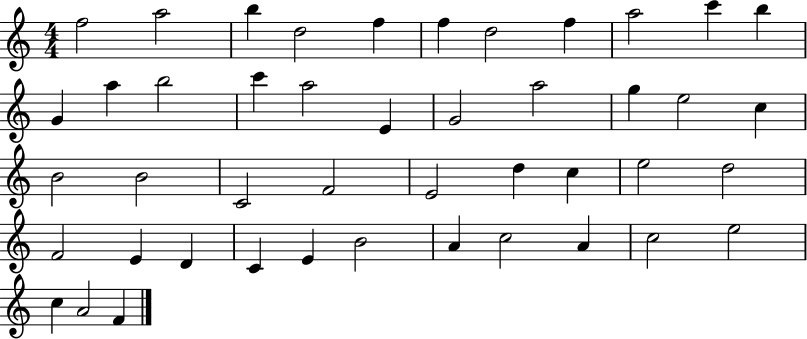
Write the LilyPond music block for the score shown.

{
  \clef treble
  \numericTimeSignature
  \time 4/4
  \key c \major
  f''2 a''2 | b''4 d''2 f''4 | f''4 d''2 f''4 | a''2 c'''4 b''4 | \break g'4 a''4 b''2 | c'''4 a''2 e'4 | g'2 a''2 | g''4 e''2 c''4 | \break b'2 b'2 | c'2 f'2 | e'2 d''4 c''4 | e''2 d''2 | \break f'2 e'4 d'4 | c'4 e'4 b'2 | a'4 c''2 a'4 | c''2 e''2 | \break c''4 a'2 f'4 | \bar "|."
}